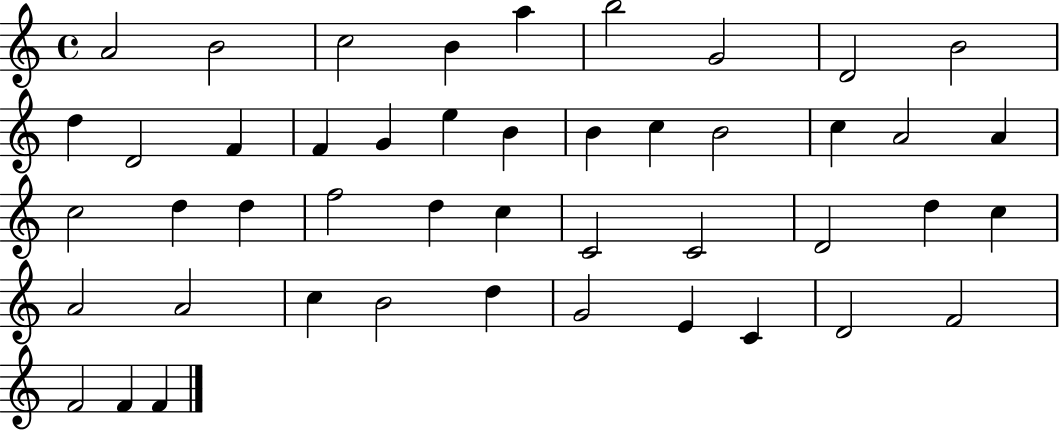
A4/h B4/h C5/h B4/q A5/q B5/h G4/h D4/h B4/h D5/q D4/h F4/q F4/q G4/q E5/q B4/q B4/q C5/q B4/h C5/q A4/h A4/q C5/h D5/q D5/q F5/h D5/q C5/q C4/h C4/h D4/h D5/q C5/q A4/h A4/h C5/q B4/h D5/q G4/h E4/q C4/q D4/h F4/h F4/h F4/q F4/q